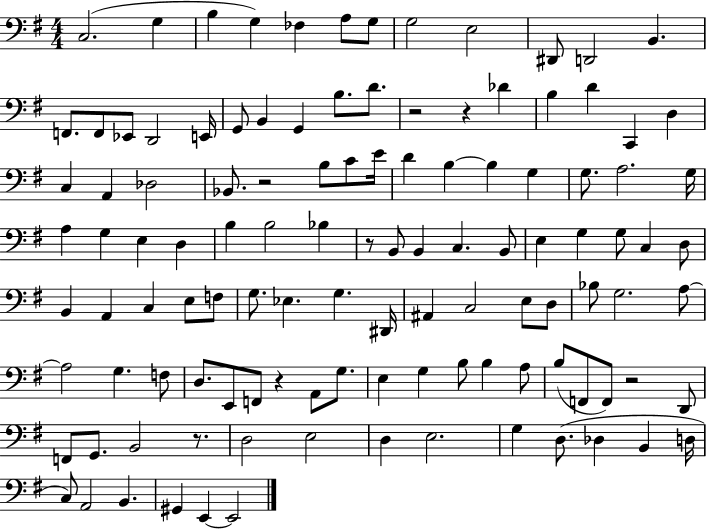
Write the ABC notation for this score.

X:1
T:
M:4/4
L:1/8
K:G clef=bass
(C,6 G,2 | B,2 G,2) _F,2 A, G, | G,4 E,4 | ^D,, =D,,4 B,,3 |
=F,,3/2 =F,, _E,, D,,4 =E,,/2 | G,, B,,2 G,,2 B,3/2 D3/2 | z4 z2 _D2 | B,2 D2 C,,2 D,2 |
C,2 A,,2 _D,4 | _B,,3/2 z4 =B, C E/2 | D2 B,2- B,2 G,2 | G,3/2 A,6 G,/2 |
A,2 G,2 E,2 D,2 | B,2 B,4 _B,2 | z B,, B,,2 C,3 B,, | E,2 G,2 G, C,2 D, |
B,,2 A,,2 C,2 E, =F, | G,3/2 _E,3 G,3 ^D,,/2 | ^A,,2 C,4 E, D, | _B, G,6 A,- |
A,4 G,3 =F, | D,3/2 E,, =F,, z2 A,, G,3/2 | E,2 G,2 B, B,2 A, | (B, =F,, =F,,) z4 D,, |
=F,, G,,3/2 B,,4 z3/2 | D,4 E,4 | D,2 E,6 | G,2 (D,3/2 _D,2 B,,2 =D,/2 |
C,) A,,4 B,,3 | ^G,,2 E,,2- E,,4 |]